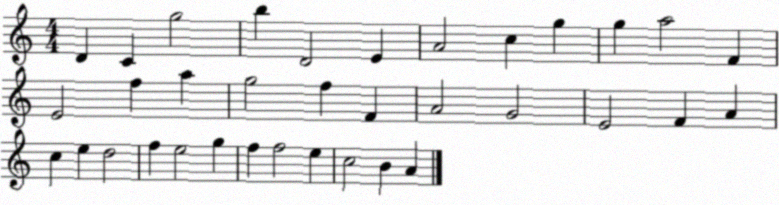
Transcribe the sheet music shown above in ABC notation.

X:1
T:
M:4/4
L:1/8
K:C
D2 C2 g4 | b2 D4 E2 | A4 c2 g2 | g2 a4 F2 |
E4 f2 a2 | g4 f2 F2 | A4 G4 | E4 F2 A2 |
c2 e2 d4 | f2 e4 g2 | f2 f4 e2 | c4 B2 A2 |]